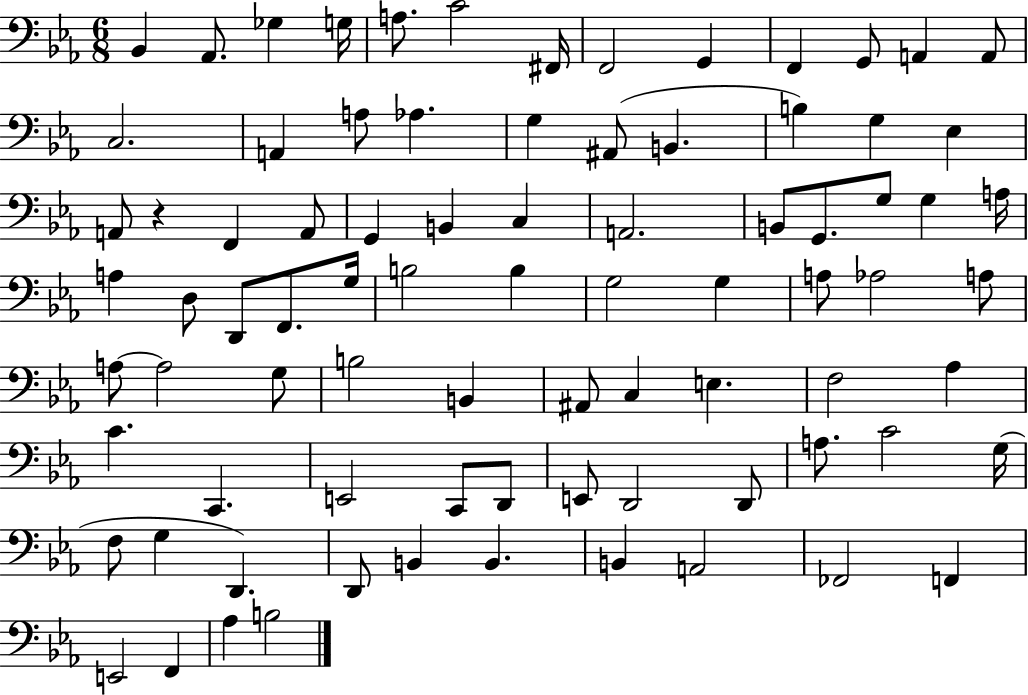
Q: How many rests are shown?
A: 1